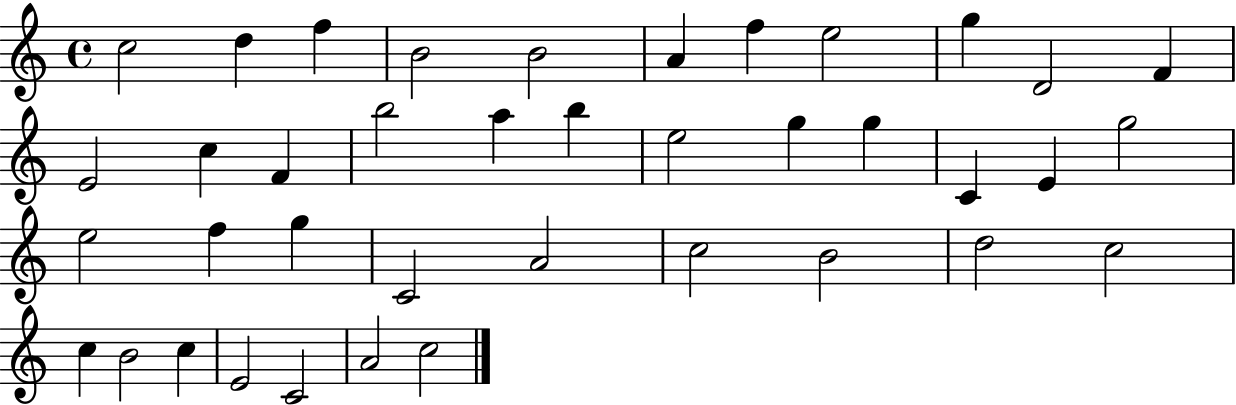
C5/h D5/q F5/q B4/h B4/h A4/q F5/q E5/h G5/q D4/h F4/q E4/h C5/q F4/q B5/h A5/q B5/q E5/h G5/q G5/q C4/q E4/q G5/h E5/h F5/q G5/q C4/h A4/h C5/h B4/h D5/h C5/h C5/q B4/h C5/q E4/h C4/h A4/h C5/h